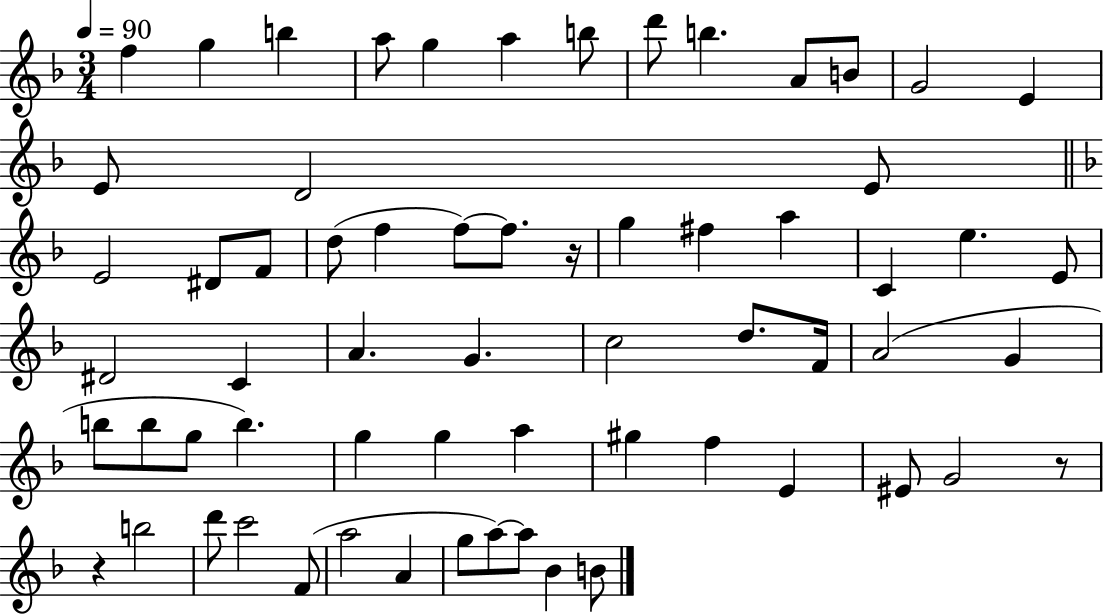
X:1
T:
M:3/4
L:1/8
Q:1/4=90
K:F
f2 g2 =b2 | a g2 a2 =b | d' =b3 A =B | G4 E2 |
E D4 E ||
K:F
E4 ^D F | (d f2 f-) f3/2 z/2 | g2 ^f2 a2 | C2 e3 E |
^D4 C2 | A3 G3 | c4 d3/2 F/2 | (A4 G2 |
=b =b g =b3) | g2 g2 a2 | ^g2 f2 E2 | ^E G4 z |
z2 =b4 | d' c'4 (F | a4 A2 | g a-) a B2 =B |]